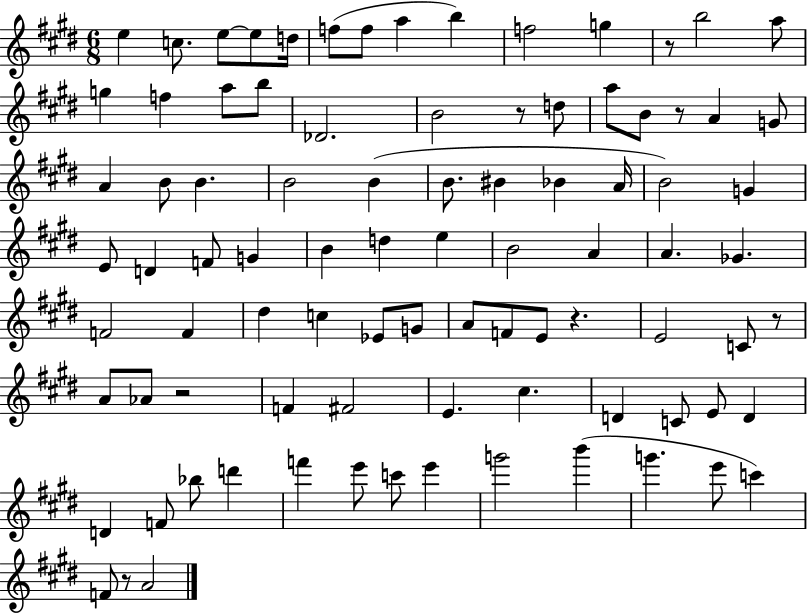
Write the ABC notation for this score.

X:1
T:
M:6/8
L:1/8
K:E
e2 =c3/2 e- e =d/2 | (=f =f a2 b2) | =f4 =g2 | z b4 a |
=g2 =f2 a b | _D6 | B4 z =d | a B z A2 =G |
A2 B B3 | B4 (B2 | B3/2 ^B2 _B2 A/2 | B4) =G2 |
E =D2 =F =G2 | B2 =d2 e2 | B4 A2 | A3 _G3 |
=F4 =F2 | d2 =c2 _E =G | A =F E z3 | E4 =C z |
A _A z4 | =F2 ^F4 | E3 c3 | =D2 =C E =D2 |
=D2 =F _b =d'2 | =f'2 e' =c' e'2 | =g'4 (b'2 | =g'3 e' =c'2) |
=F z A4 |]